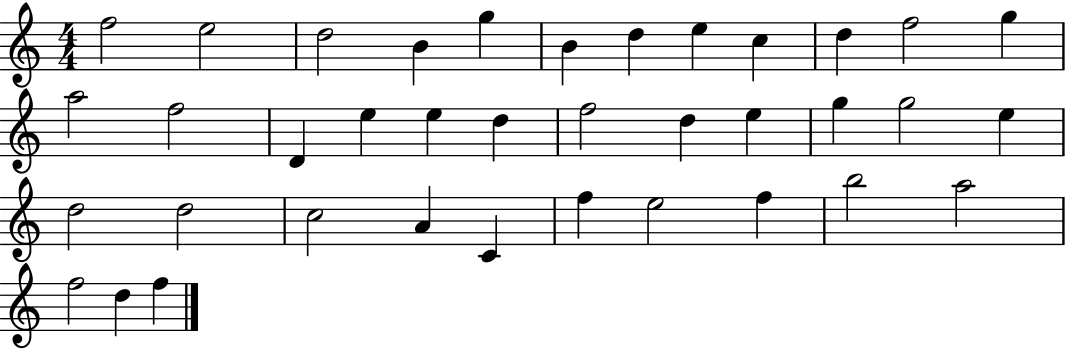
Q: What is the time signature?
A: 4/4